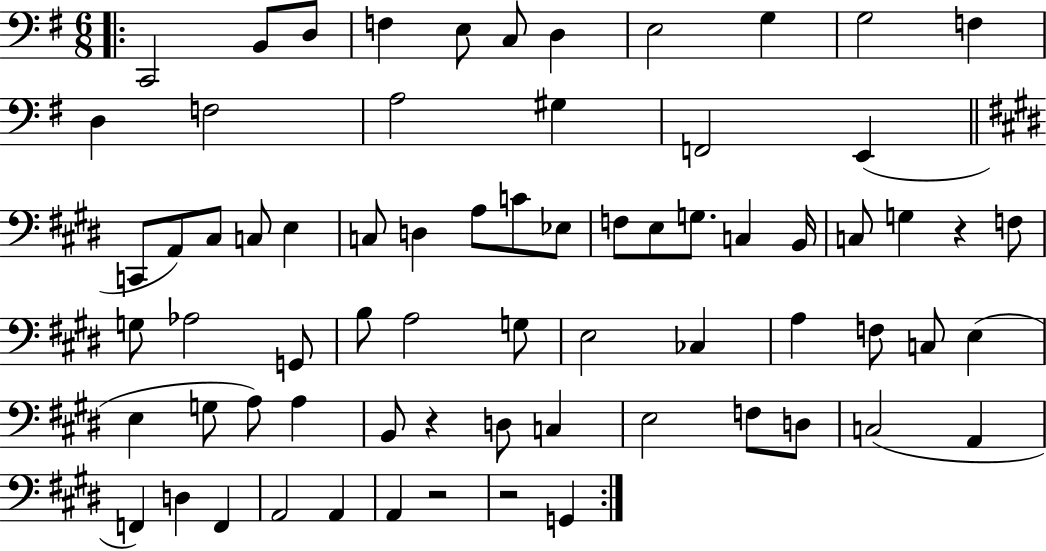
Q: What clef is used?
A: bass